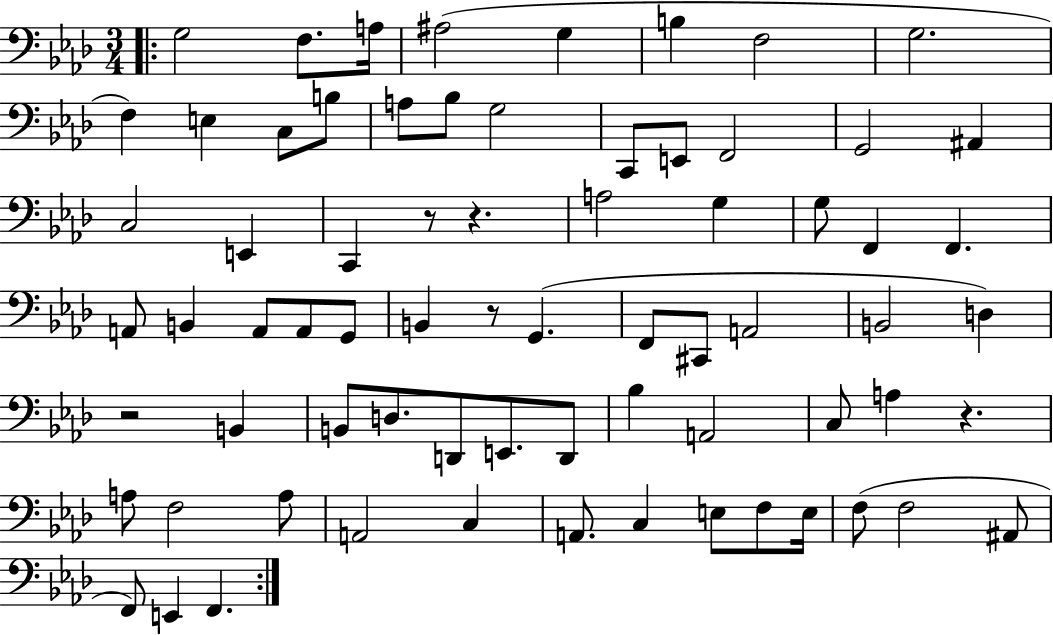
X:1
T:
M:3/4
L:1/8
K:Ab clef=bass
|: G,4 F,3/2 =A,/2 | (^A,4 G,2 | =B,2 F,4 | G,6 |
F,2) =E,2 C, =B, | =A, B, G,4 | C,, =E,, F,,4 | G,,4 ^A,,2 |
C,4 =E,,2 | C,,2 z z3 | =A,4 G,2 | G, F,,2 F,,3 |
=A,, =B,,2 =A,, =A,, G,, | =B,,2 z (G,,3 | F,, ^C,, =A,,4 | =B,,4 =D,2) |
z4 =B,,2 | =B,, =D,3/2 =D,, =E,,3/2 =D,, | B,2 =A,,4 | C, =A,2 z3 |
=A, F,4 =A, | =A,,4 C,2 | =A,,3/2 C,2 =E, F, =E,/2 | (F, F,4 ^A,, |
F,,) =E,,2 F,,3 :|